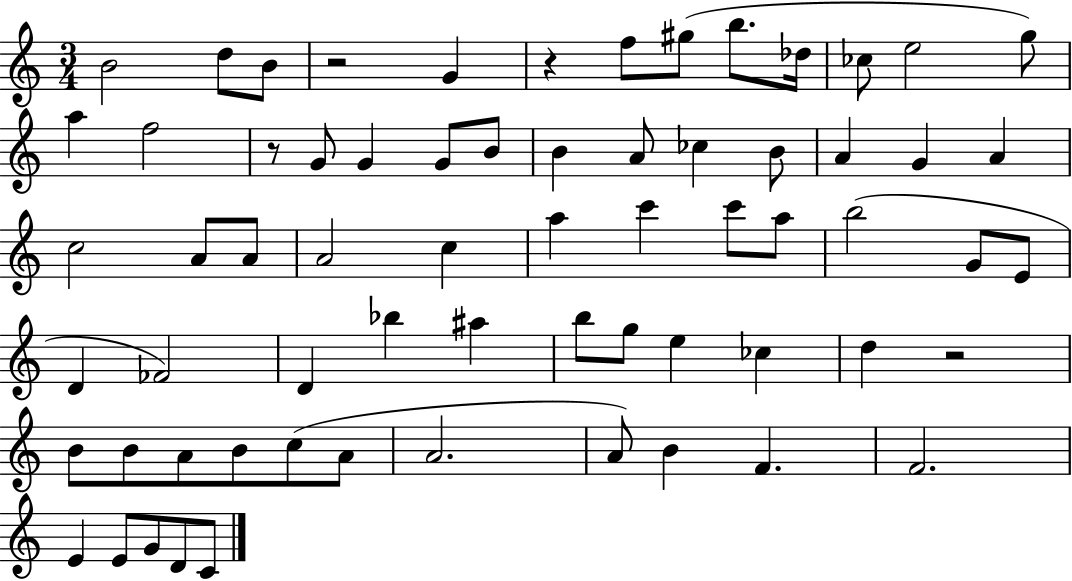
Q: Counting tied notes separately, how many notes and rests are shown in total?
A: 66